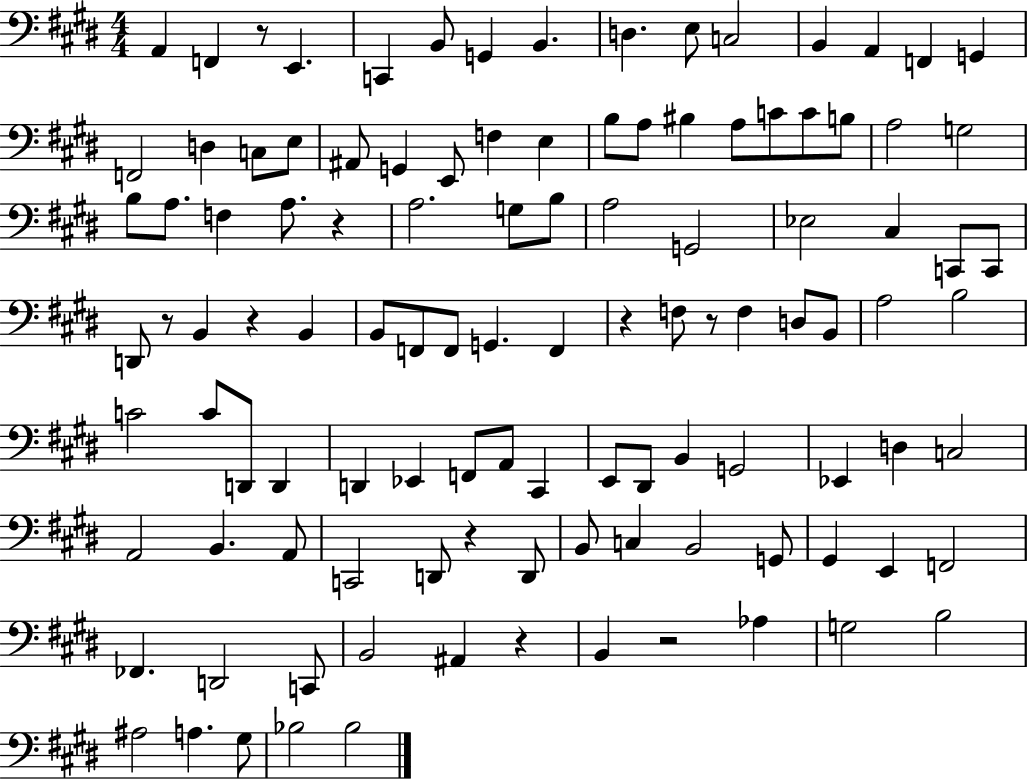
X:1
T:
M:4/4
L:1/8
K:E clef=bass
A,,2 =F,,2 z E,,3 | =C,,2 B,, =G,,2 B,,3 | =D,3 E, =C,4 | B,,2 A,,2 =F,,2 =G,,2 |
=F,,4 =D,2 =C, E, | ^A,, =G,,2 E,, =F,2 E,2 | B, A, ^B,2 A, =C =C =B, | A,4 =G,4 |
B, A,3/2 =F,2 A,3/2 z2 | A,6 =G, B, | A,4 =G,,4 | _E,4 C,2 =C,, =C,, |
=D,, z B,,2 z2 B,,2 | B,, =F,, =F,, =G,,3 =F,,2 | z2 =F, z =F,2 =D, B,, | A,4 B,4 |
=C4 =C =D,, =D,,2 | =D,,2 _E,,2 =F,, A,, C,,2 | E,, D,, B,,2 =G,,4 | _E,,2 =D,2 =C,4 |
A,,4 B,,3 A,, | =C,,4 =D,, z2 =D,, | B,, =C,2 B,,4 =G,, | G,,2 E,,2 =F,,4 |
_F,,3 =D,,4 =C,, | B,,4 ^A,,2 z2 | B,,2 z4 _A,2 | =G,4 B,4 |
^A,4 =A,3 G, | _B,4 _B,4 |]